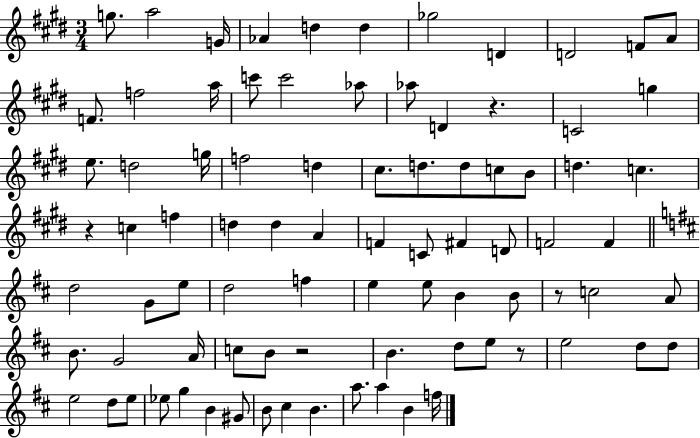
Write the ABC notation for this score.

X:1
T:
M:3/4
L:1/8
K:E
=g3/2 a4 =G/2 | _A2 =d2 =d2 | _g4 =D2 | =D4 =F A |
=F3/2 =f4 a/2 | =c' =c'4 _a | _a =D2 z3 | =C4 =g2 |
e3/2 =d4 =g/2 | =f4 =d2 | c3/2 =d3/2 =d =c B | =d3 =c3 |
z2 =c2 =f2 | =d2 =d2 A2 | =F2 =C ^F2 =D | =F4 =F2 ||
K:Bm
d4 G e | d4 =f2 | e2 e B2 B | z =c4 A |
B3/2 G4 A/2 | =c B z4 | B3 d e z | e4 d d |
e4 d e | _e g2 B2 ^G | B c2 B3 | a3/2 a2 B2 =f/2 |]